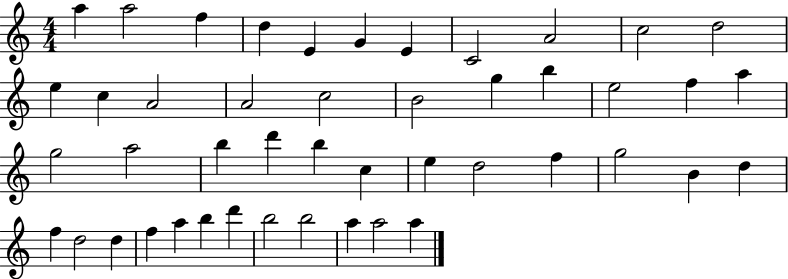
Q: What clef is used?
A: treble